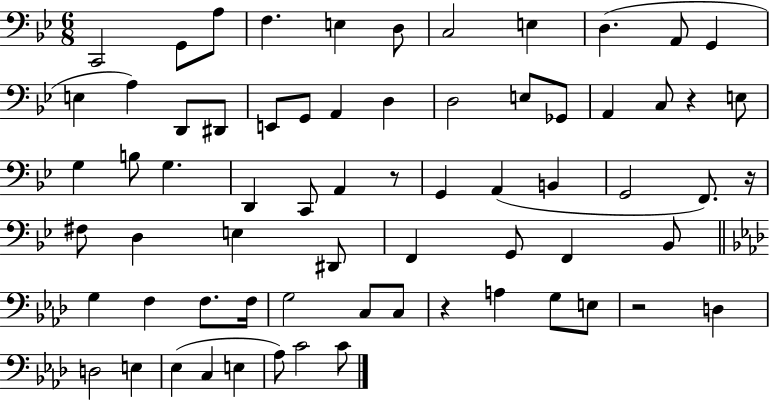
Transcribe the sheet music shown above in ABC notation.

X:1
T:
M:6/8
L:1/8
K:Bb clef=bass
C,,4 G,, A, | F,3 =E,2 D, | C,4 =E,2 | (D,3 A,, G,,2 |
=E,2 A,2) D,, ^D,, | =E,, G,, A,,2 D,2 | D,4 =E, _G,, | A,,2 C, z2 =E, |
G,2 =B, G,3 | D,,2 C,, A,,2 z | G,,2 (A,,2 =B,,2 | G,,4 F,,3/2) z/2 |
^F, D,2 =E,2 ^D,, | F,,2 G,, F,,2 B,, ||
K:Ab clef=bass
G,2 F,2 F,3/2 F,/2 | G,4 C, C, | z2 =A,2 G, =E, | z4 =D,2 |
=D,4 =E,2 | (E,2 C,2 =E,2 | A,) C4 C |]